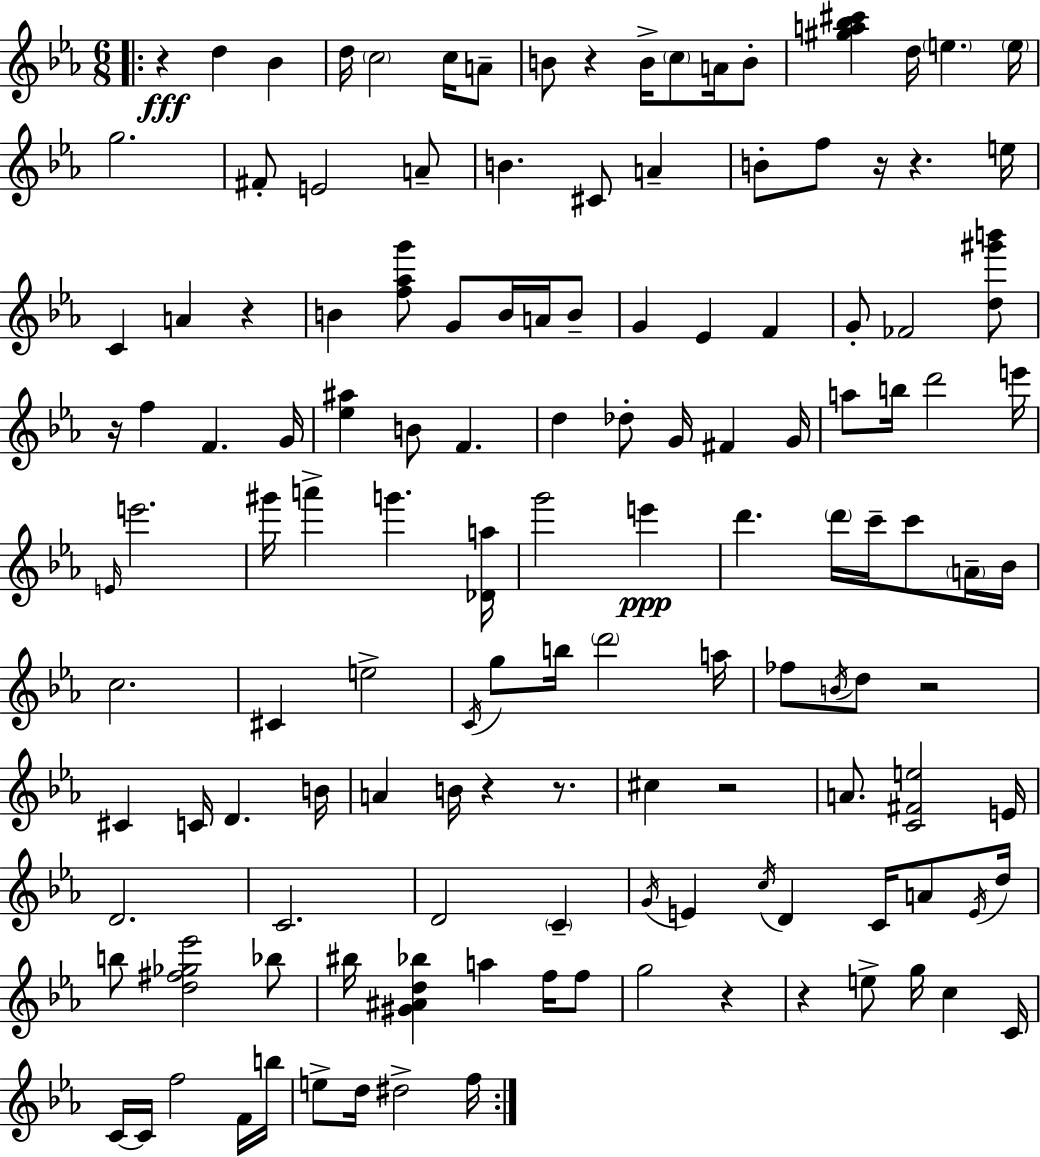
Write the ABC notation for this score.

X:1
T:
M:6/8
L:1/8
K:Eb
|: !fff!z2 d2 B2 | d/2 c4 c/2 !tenuto!=A | =B z2 !accent!=B/2 c =A/2 .=B | [^g=ab^c']2 d/2 =e3 =e/2 |
g6 | .^F =E4 !tenuto!=A | =B3 ^C !tenuto!=A2 | .=B f z/2 z3 =e/2 |
C2 =A2 z2 | =B2 [fag'] G =B/2 =A/2 !tenuto!=B | G2 E2 F2 | .G _F4 [d^g'=b'] |
z/2 f2 F3 G/2 | [e^a]2 =B F3 | d2 ._d G/2 ^F2 G/2 | =a =b/2 d'4 =e'/2 |
{=E/2} =e'6 | ^g'/2 !accent!=a'2 =g'3 [_D=a]/2 | g'4 !ppp!=e'2 | d'3 d'/2 !tenuto!c'/2 c' !tenuto!=A/2 B/2 |
c6 | ^C2 !accent!=e4 | {/C/2} g =b/2 d'4 =a/2 | _f {/=B/2} d z4 |
^C2 =C/2 D3 =B/2 | =A2 =B/2 z2 z3/2 | ^c2 z4 | =A3/2 [C^F=e]4 =E/2 |
D6 | C6 | D4 !tenuto!C2 | {/G/2} =E2 {/c/2} D2 C/2 =A {/=E/2} d/2 |
=b [d^f_ge']4 _b | ^b/2 [^G^Ad_b]2 =a2 f/2 f | g4 z2 | z2 !accent!=e g/2 c2 C/2 |
C/2- C/2 f4 F/2 =b/2 | !accent!=e d/2 !accent!^d4 f/2 :|